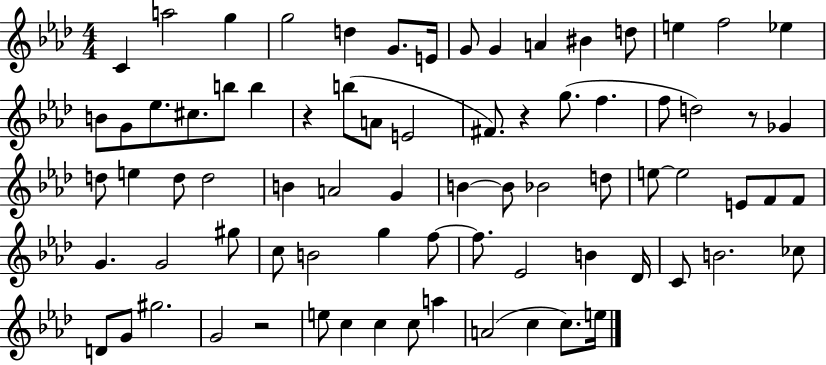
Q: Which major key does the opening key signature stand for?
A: Ab major